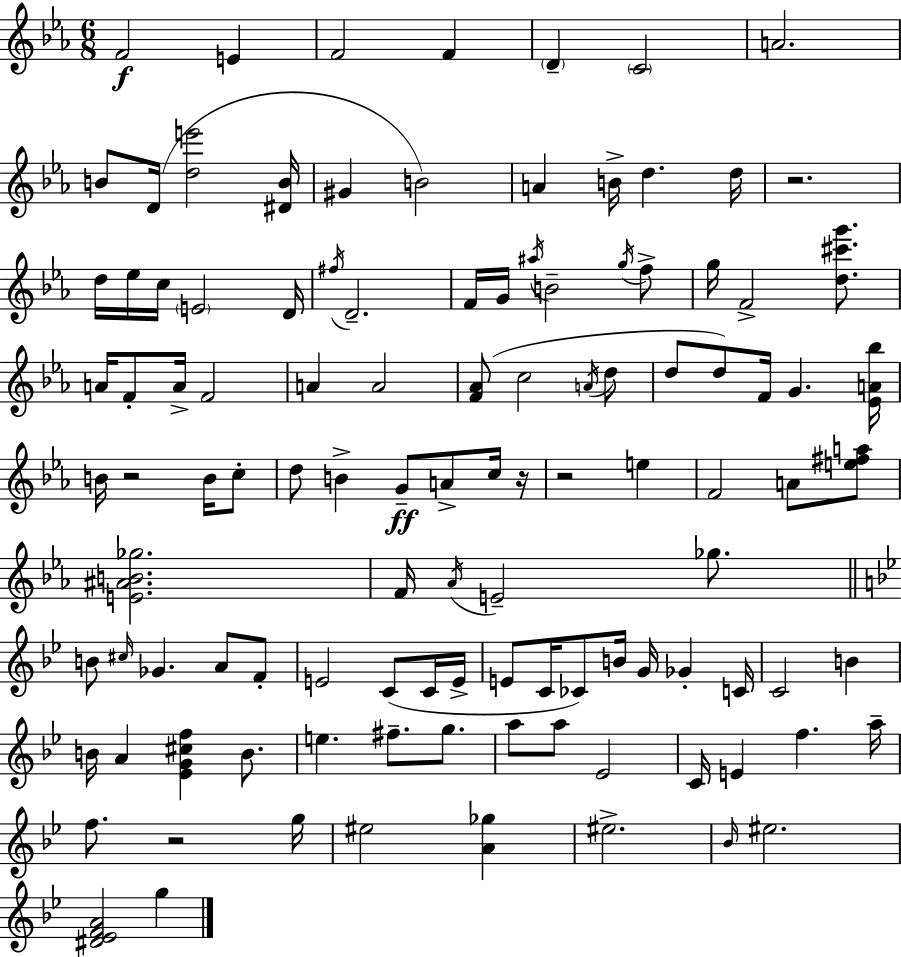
X:1
T:
M:6/8
L:1/8
K:Eb
!f!F4 =E2 | F4 F2 | !tenuto!D2 C4 | =A6 |
=B (D/2 [d=e']4 [^D=B]/2 | ^G2 =B4) | =A2 !accent!=B/2 d3 d/2 | z6 |
d/2 e/2 c/2 =E4 D/2 | {/^f/2} !tenuto!D6 | F/2 G/2 {/^a/2} !tenuto!=B4 {/g/2} !accent!f | g/2 !accent!F4 [d^c'g']3/2 |
=A/2 .F !accent!=A/2 F4 | =A2 =A4 | ([FA] c4 {/=A/2} d | d d) F/2 G3 [E=Ab]/2 |
=B/2 z4 =B/2 .c | d !accent!=B2 !ff!!tenuto!G !accent!=A c/2 z/2 | z4 =e2 | F4 =A [=e^f=a] |
[=E^A=B_g]6 | F/2 {/A/2} !tenuto!=E4 _g3/2 ||
K:Bb
=B {^c/2} _G3 A .F | =E4 (C C/2 !accent!=E/2 | =E C/2 _C) =B/2 G/2 ._G2 =C/2 | C4 =B2 |
=B/2 A2 [EG^cf]2 =B3/2 | =e3 !tenuto!^f3/2 g3/2 | a a E4 | C/2 =E2 f3 !tenuto!a/2 |
f3/2 z4 g/2 | ^e4 [A_g]2 | !accent!^e6 | {B/2} ^e6 |
[^DEFA]4 g2 |]